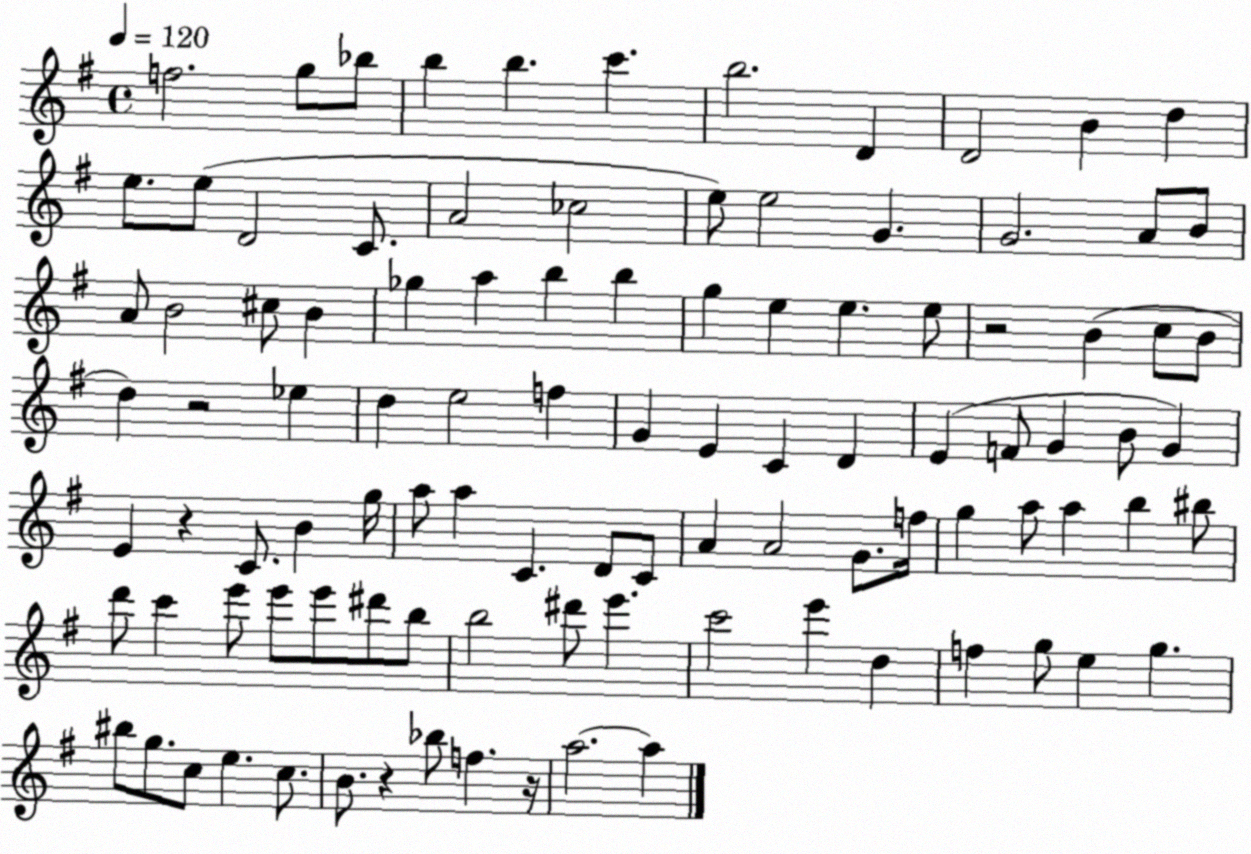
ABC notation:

X:1
T:
M:C
L:1/8
Q:1/4=120
K:G
=f6 g _b | b2 b3 c'3 | b6 D2 | D4 B2 d2 |
e3/2 (e D4 C3/2 | A4 _c4 | e) e4 G3 | G6 A B |
A B4 ^c B2 | _g2 a2 b2 b2 | g2 e2 e3 e | z4 (B2 c B |
d2) z4 _e2 | d2 e4 =f2 | G2 E2 C2 D2 | (E2 =F G2 B G2) |
E2 z2 C3/2 B2 g/2 | a a2 C3 D C | A2 A4 G3/2 =f/2 | g2 a a2 b2 ^b |
d' c'2 e' e' e' ^d' b | b4 ^d' e'3 | c'4 e'2 d2 | =f2 g e2 g3 |
^b g3/2 c e3 c3/2 | B3/2 z2 _b =f3 z/2 | a6- a2 |]